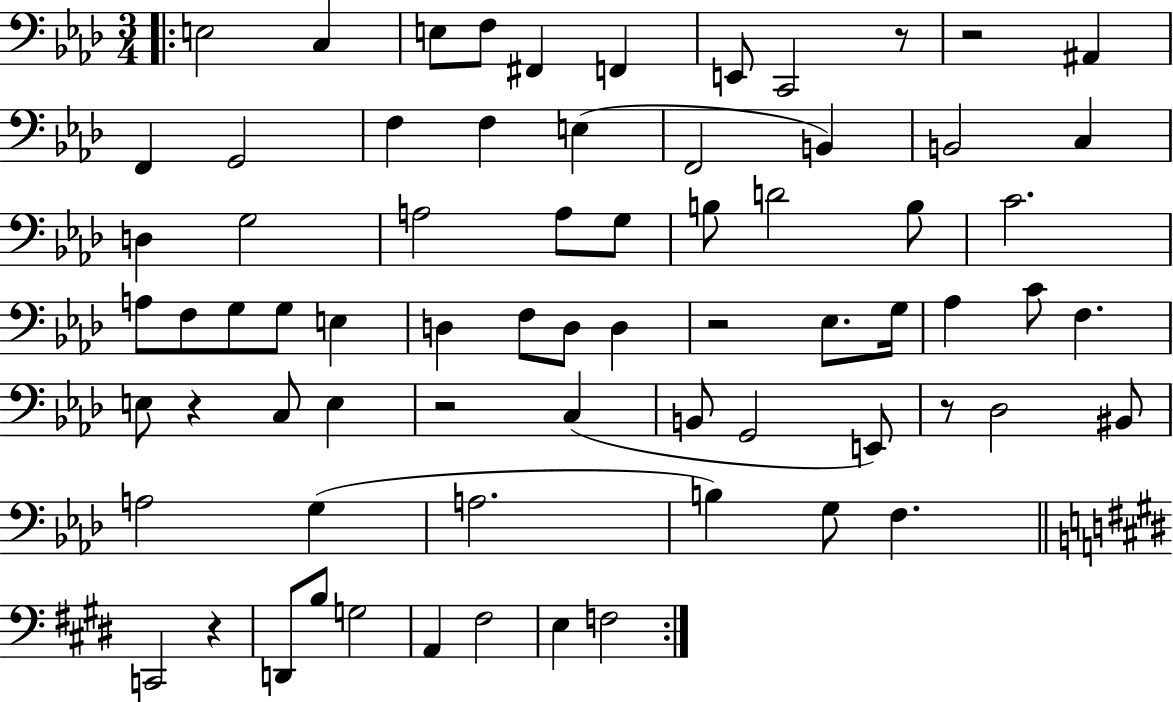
E3/h C3/q E3/e F3/e F#2/q F2/q E2/e C2/h R/e R/h A#2/q F2/q G2/h F3/q F3/q E3/q F2/h B2/q B2/h C3/q D3/q G3/h A3/h A3/e G3/e B3/e D4/h B3/e C4/h. A3/e F3/e G3/e G3/e E3/q D3/q F3/e D3/e D3/q R/h Eb3/e. G3/s Ab3/q C4/e F3/q. E3/e R/q C3/e E3/q R/h C3/q B2/e G2/h E2/e R/e Db3/h B#2/e A3/h G3/q A3/h. B3/q G3/e F3/q. C2/h R/q D2/e B3/e G3/h A2/q F#3/h E3/q F3/h